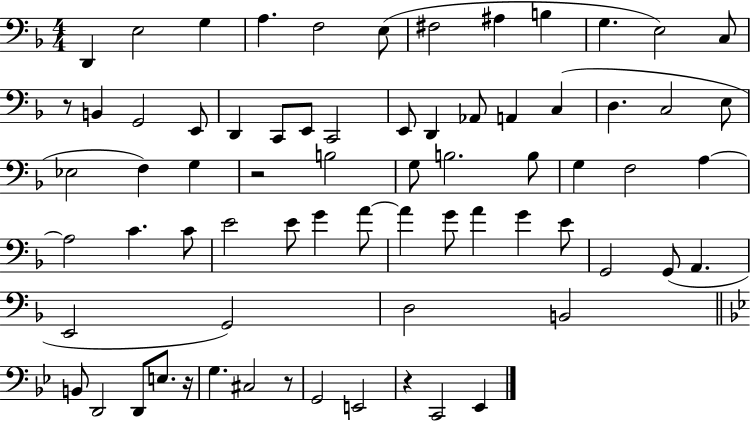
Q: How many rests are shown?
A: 5